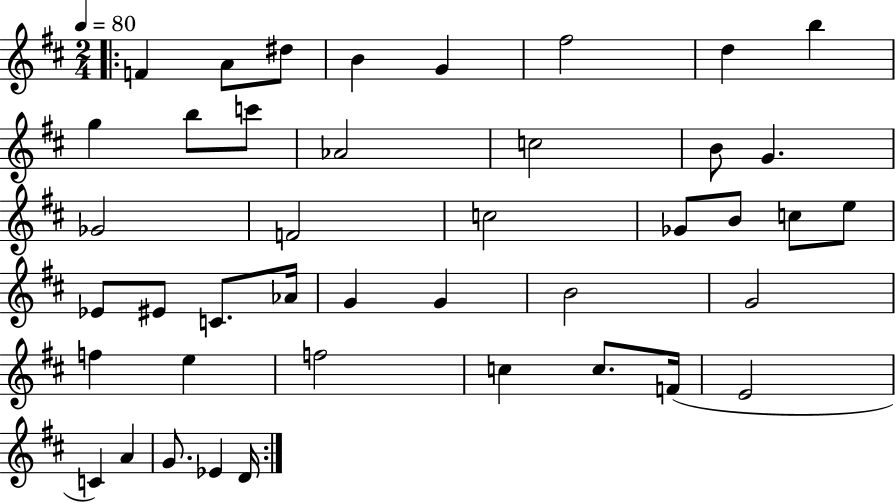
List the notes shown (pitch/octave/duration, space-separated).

F4/q A4/e D#5/e B4/q G4/q F#5/h D5/q B5/q G5/q B5/e C6/e Ab4/h C5/h B4/e G4/q. Gb4/h F4/h C5/h Gb4/e B4/e C5/e E5/e Eb4/e E#4/e C4/e. Ab4/s G4/q G4/q B4/h G4/h F5/q E5/q F5/h C5/q C5/e. F4/s E4/h C4/q A4/q G4/e. Eb4/q D4/s